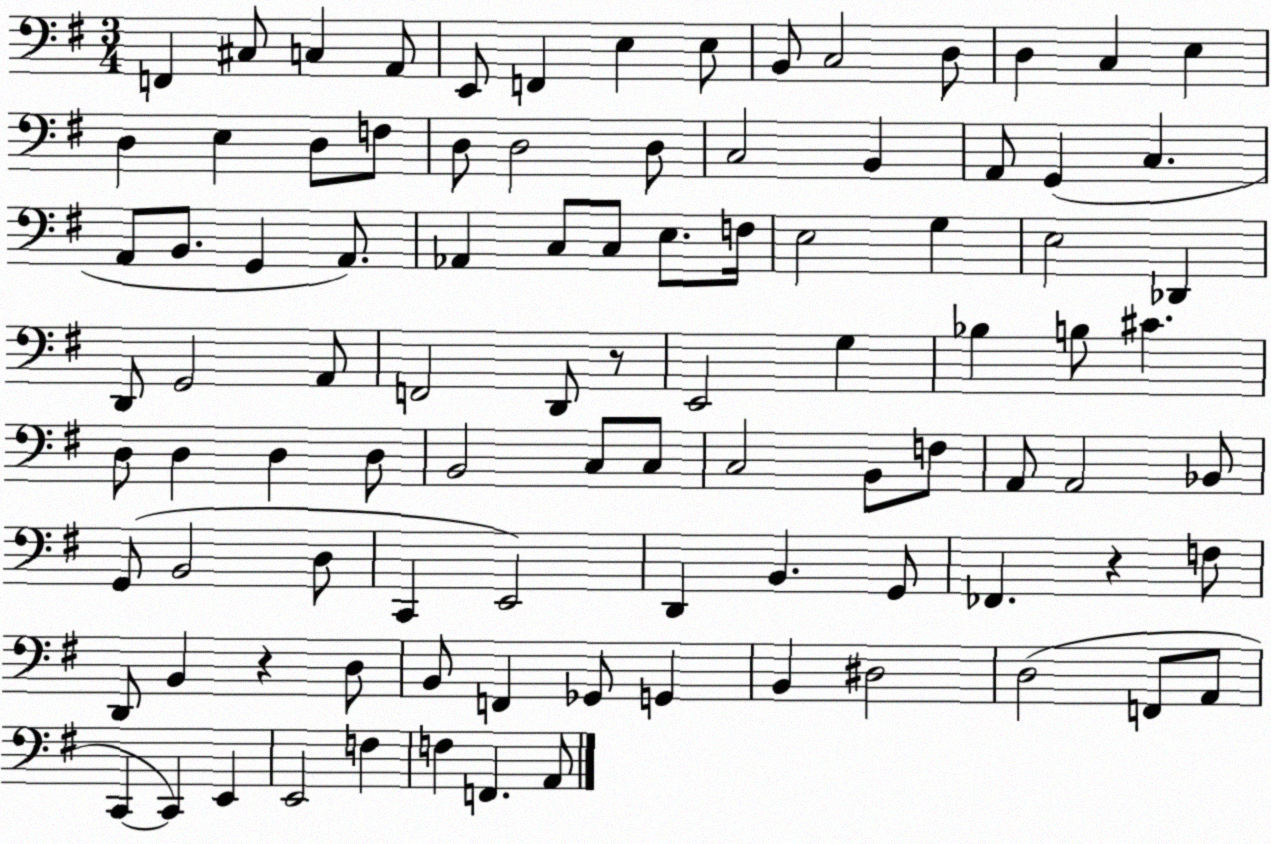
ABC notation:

X:1
T:
M:3/4
L:1/8
K:G clef=bass
=F,,2 ^C, =C,2 A,, | E,, =F,,2 E,2 E, | B,, C,4 D, | D,2 C,2 E,2 |
D,2 E,2 D, =F, | D, D,4 D, | C,4 B,,2 | A,, (G,,2 C,3 |
A,, B,,3/2 G,,2 A,,3/2) | _A,,2 C, C, E,3/2 =F,/2 | E,4 G,2 | E,4 _D,,2 |
D,, G,,4 A,, | =F,,4 D,, z | E,,4 G,2 | _B,2 =B, ^C3 |
D, D,2 D,2 D, | B,,4 C, C, | C,4 B,, =F, | A,, A,,4 _B,, |
(G,, B,,4 D, | C,,2 E,,4) | D,,2 B,,3 G,, | _F,,3 z2 =F, |
D,, B,,2 z2 D, | B,, =F,,2 _G,, =G,,2 | B,,2 ^D,4 | (D,4 =F,, A,, |
C,,2- C,,2) E,,2 | E,,4 =F,2 | =F,2 =F,,3 A,, |]